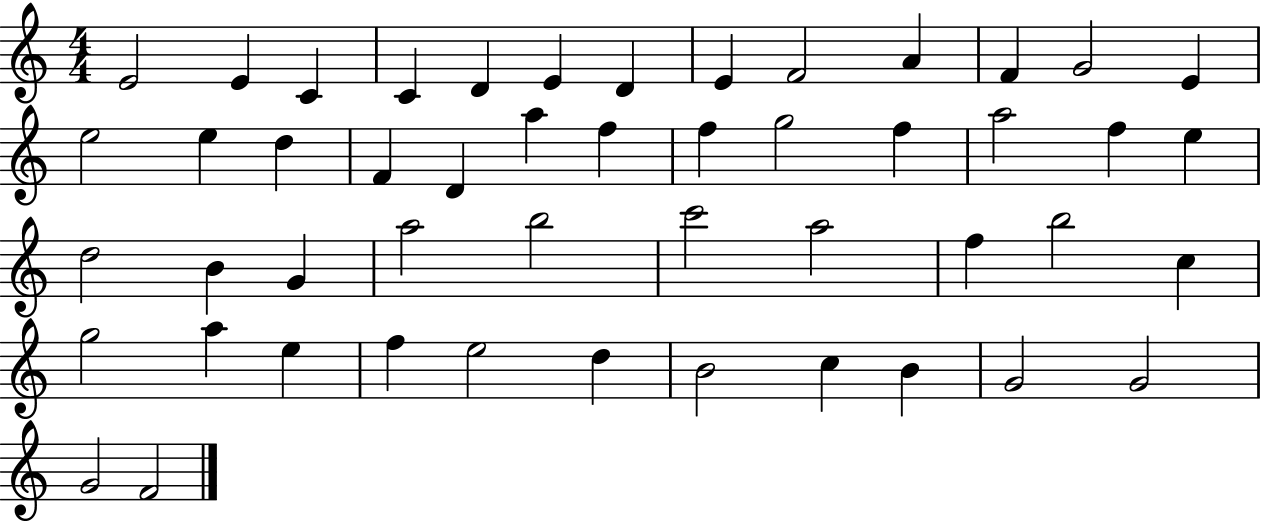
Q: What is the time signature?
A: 4/4